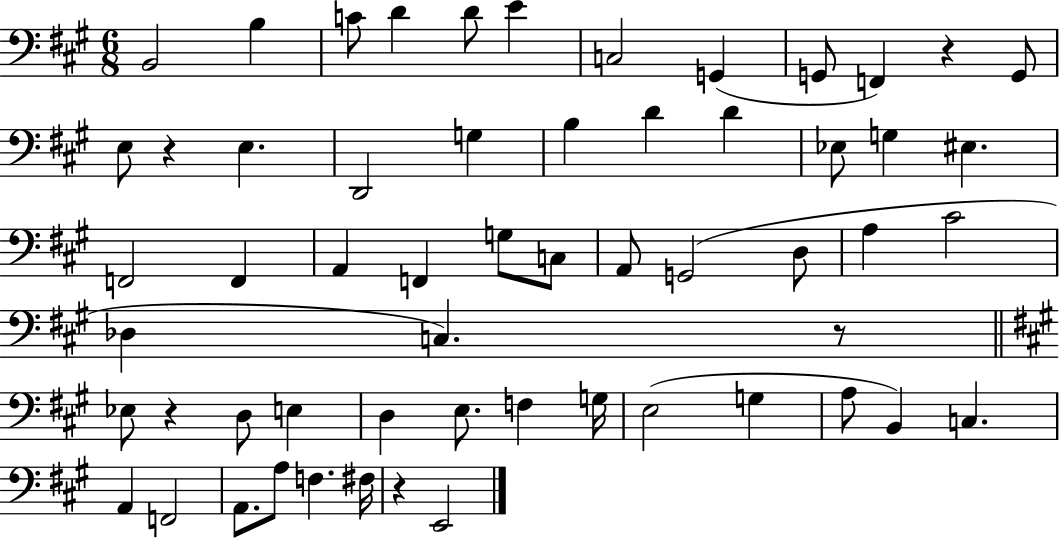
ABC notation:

X:1
T:
M:6/8
L:1/8
K:A clef=bass
B,,4 B,2 | =C D2 D E2 | =C,4 (=G,,2 | =G,, =F,,2) z2 =G,, |
E, z2 E,3 | D,,4 =G,2 | B,2 D2 D2 | _E, =G,2 ^E,3 |
=F,,4 =F,,2 | A,,2 =F,,2 =G, =C, | A,, (=G,,4 D, | A,2 C4 |
_D,2 =C,3) z ||
K:A clef=bass
_E, z2 D, =E,2 | D,2 E,3/2 =F,2 =G,/2 | (E,4 =G,2 | A, B,,2) =C,3 |
A,,2 =F,,4 | A,,3/2 A, =F,3 ^F,/2 | z2 E,,4 |]